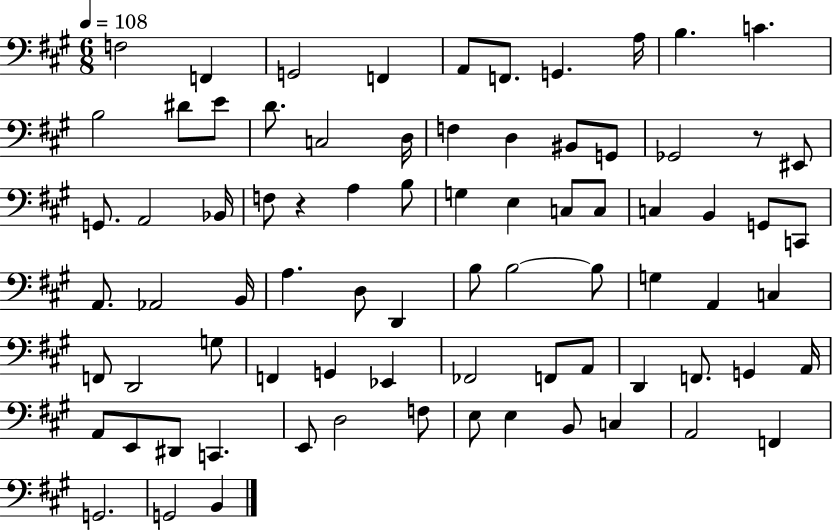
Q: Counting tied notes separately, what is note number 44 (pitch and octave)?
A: B3